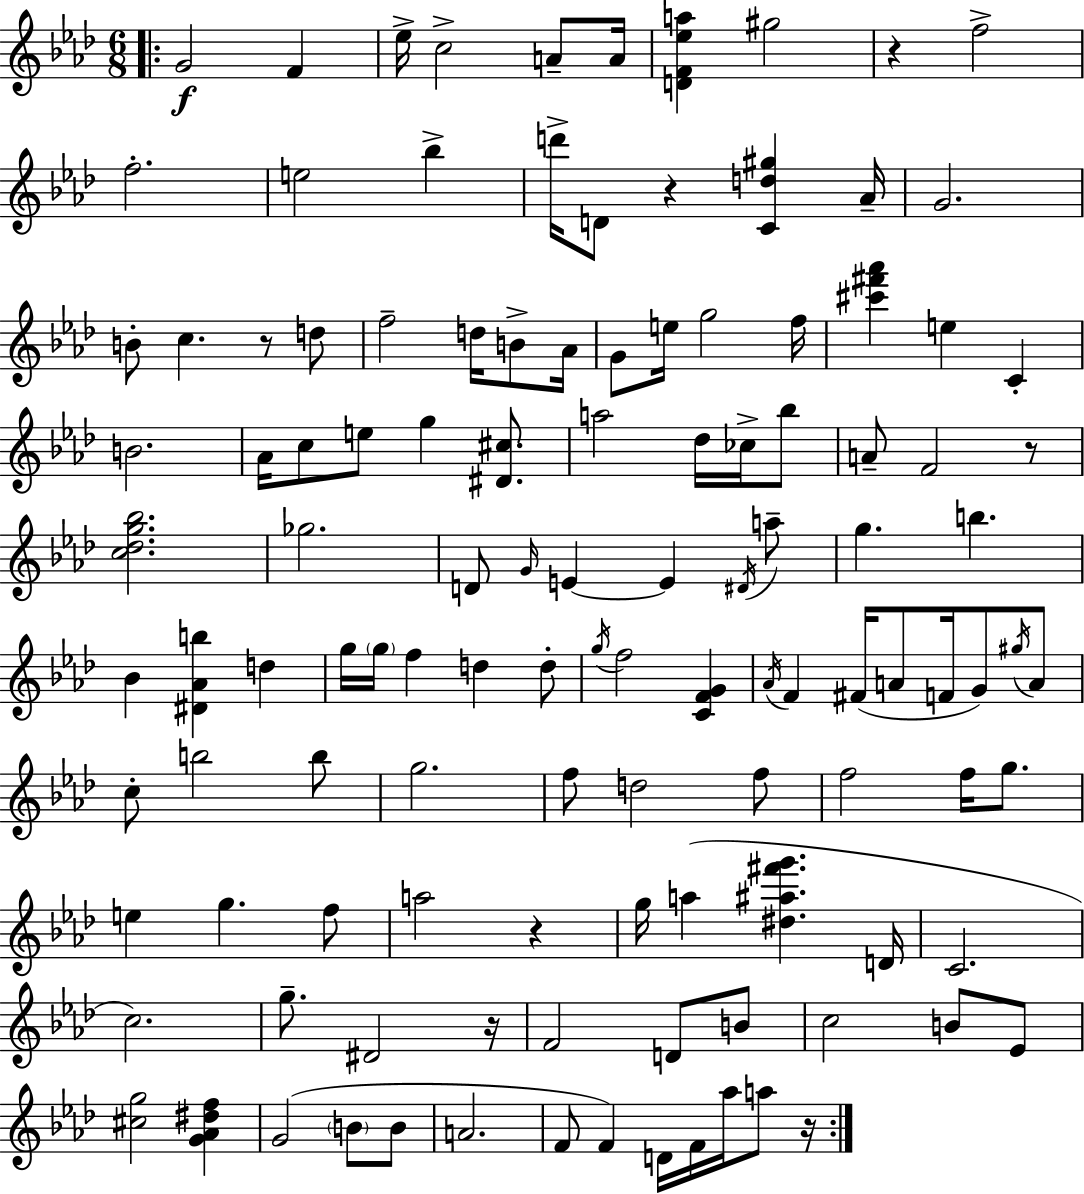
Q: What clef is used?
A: treble